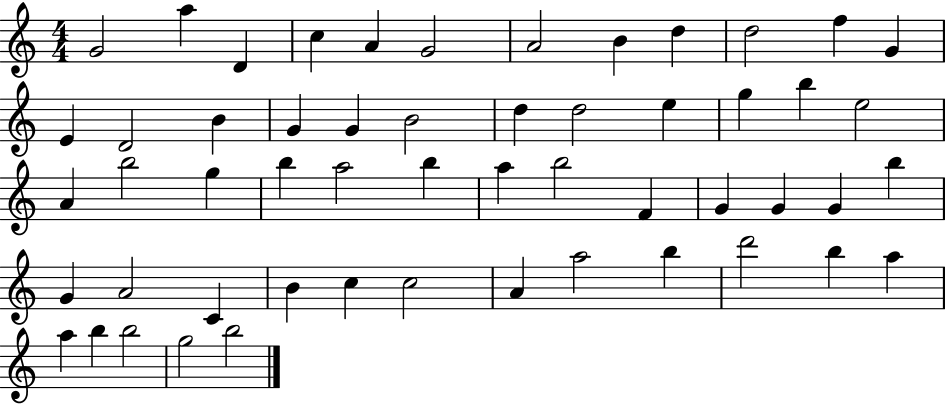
X:1
T:
M:4/4
L:1/8
K:C
G4 a2 D2 | c2 A2 G4 | A4 B2 d2 | d4 f2 G2 |
E2 D4 B2 | G2 G2 B4 | d2 d4 e2 | g2 b2 e4 |
A2 b4 g2 | b2 a4 b2 | a2 b4 F2 | G2 G2 G2 b2 |
G2 A4 C2 | B2 c2 c4 | A2 a4 b2 | d'4 b2 a2 |
a2 b2 b4 | g4 b4 |]